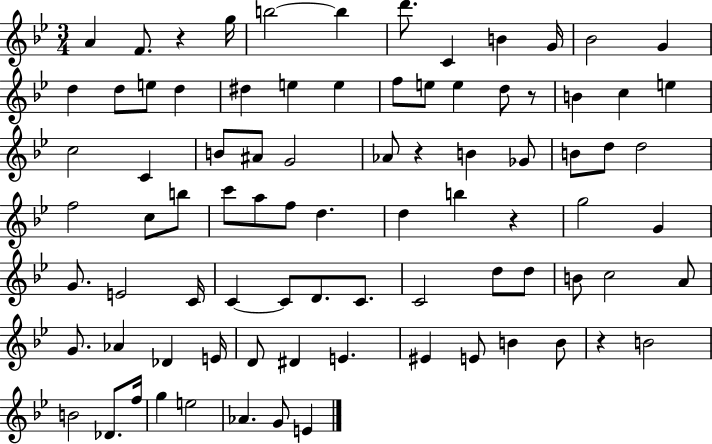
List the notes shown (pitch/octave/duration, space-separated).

A4/q F4/e. R/q G5/s B5/h B5/q D6/e. C4/q B4/q G4/s Bb4/h G4/q D5/q D5/e E5/e D5/q D#5/q E5/q E5/q F5/e E5/e E5/q D5/e R/e B4/q C5/q E5/q C5/h C4/q B4/e A#4/e G4/h Ab4/e R/q B4/q Gb4/e B4/e D5/e D5/h F5/h C5/e B5/e C6/e A5/e F5/e D5/q. D5/q B5/q R/q G5/h G4/q G4/e. E4/h C4/s C4/q C4/e D4/e. C4/e. C4/h D5/e D5/e B4/e C5/h A4/e G4/e. Ab4/q Db4/q E4/s D4/e D#4/q E4/q. E#4/q E4/e B4/q B4/e R/q B4/h B4/h Db4/e. F5/s G5/q E5/h Ab4/q. G4/e E4/q